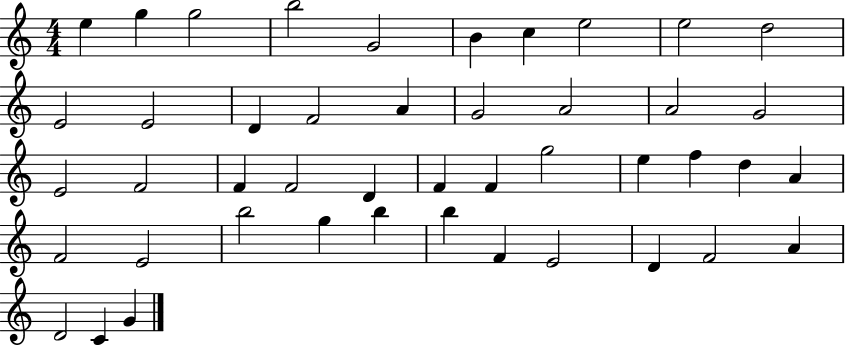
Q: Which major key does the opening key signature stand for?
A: C major